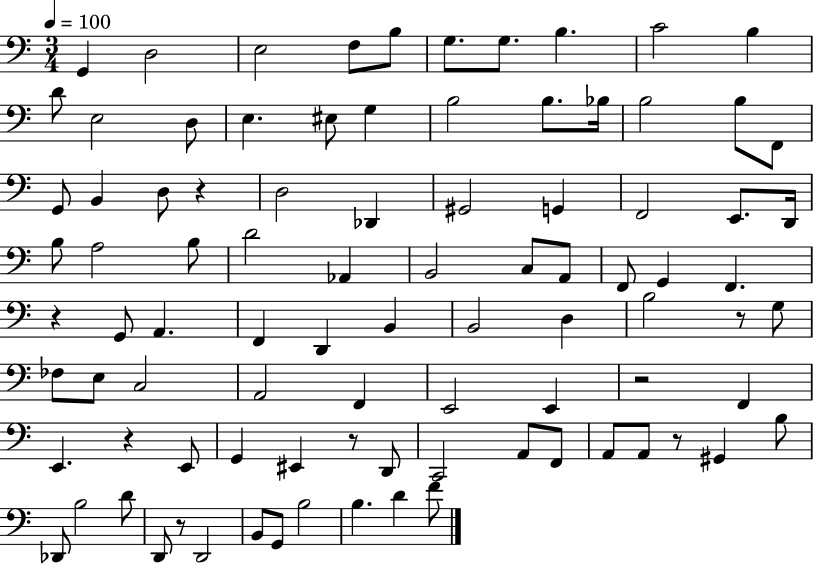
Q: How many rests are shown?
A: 8